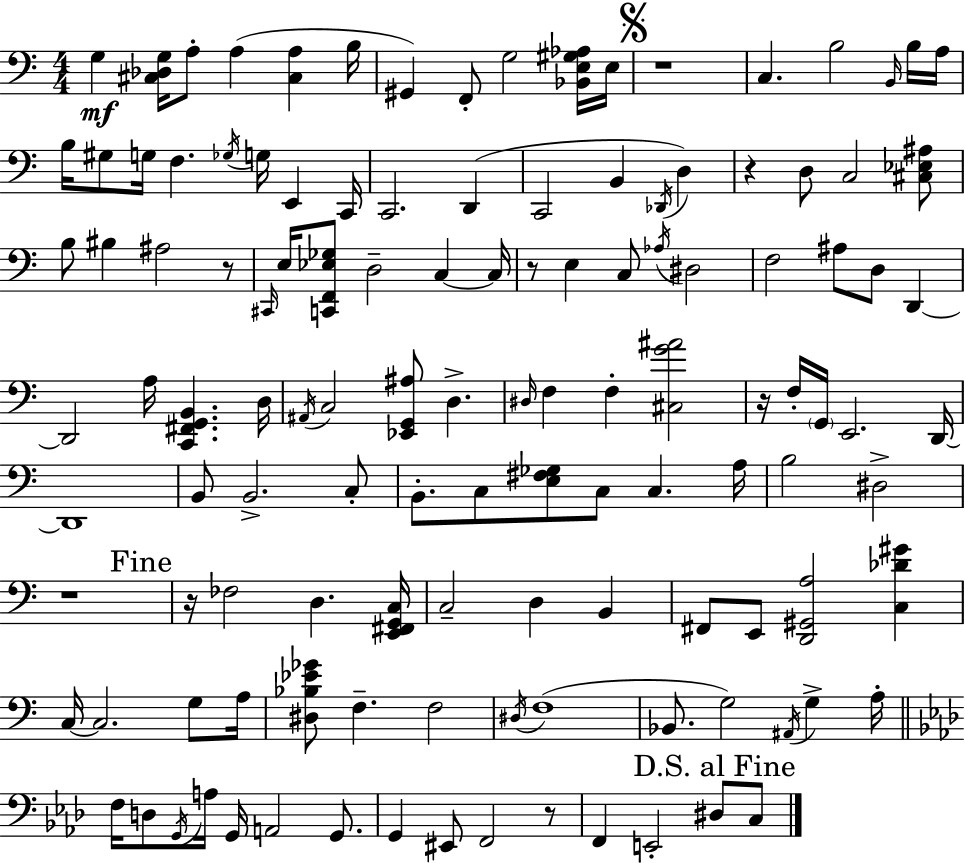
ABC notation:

X:1
T:
M:4/4
L:1/8
K:Am clef=bass
!mf!G,2 [^C,_D,G,]/2 .A, (A,2 [^C,A,]2 B,/2 | ^G,,2) .F,, =G,4 [_B,,E,^G,_A,]/2 E,/2 !segno!| z8 | C,3 B,4 {B,,/2} B,/2 A,/2 |
B,/2 ^G, =G,/2 F,3 {/_G,/2} =G,/2 E,,2 C,,/2 | C,,6 (D,,2 | C,,4 B,,2 {/_D,,/2} =D,2) | z2 D, C,4 [^C,_E,^A,] |
B, ^B,2 ^A,4 z | {^C,,/2} E,/2 [=C,,F,,_E,_G,] !tenuto!D,4 =C,2- =C,/2 | z E,2 C, {/_A,/2} ^D,4 | F,4 ^A, D, D,,2- |
D,,4 A,/2 [C,,^F,,G,,B,,]3 D,/2 | {/^A,,/2} C,4 [_E,,G,,^A,] !accent!D,3 | {^D,/2} F,2 .F,2 [^C,G^A]4 | z/2 .F,/2 G,,/2 E,,6 D,,/2- |
D,,8 | B,, !accent!B,,6 .C, | .B,,3/2 C, [E,^F,_G,] C, C,3 A,/2 | B,4 !accent!^D,4 |
z8 "^Fine"| z/2 _F,4 D,3 [E,,^F,,G,,C,]/2 | !tenuto!C,4 D,2 B,,2 | ^F,, E,, [D,,^G,,A,]4 [C,_D^G]2 |
C,/2- C,6 G, A,/2 | [^D,_B,_E_G] !tenuto!F,3 F,4 | {/^D,/2} (F,8 | _B,,3/2 G,4) {/^A,,/2} !accent!G,2 .=A,/2 ||
K:Ab clef=bass
F,/2 =D, {/G,,/2} =A,/2 G,,/2 =A,,4 G,,3/2 | G,,2 ^E,, F,,4 z | F,,2 .=E,,4 ^D, C, "^D.S. al Fine"|]